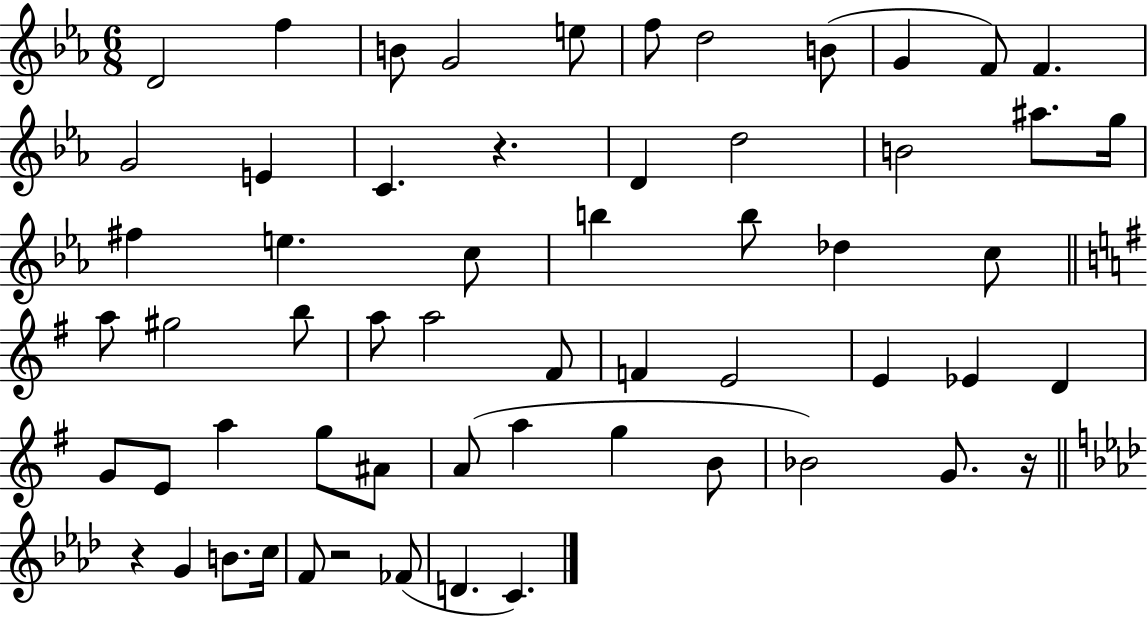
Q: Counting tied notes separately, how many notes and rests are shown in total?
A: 59